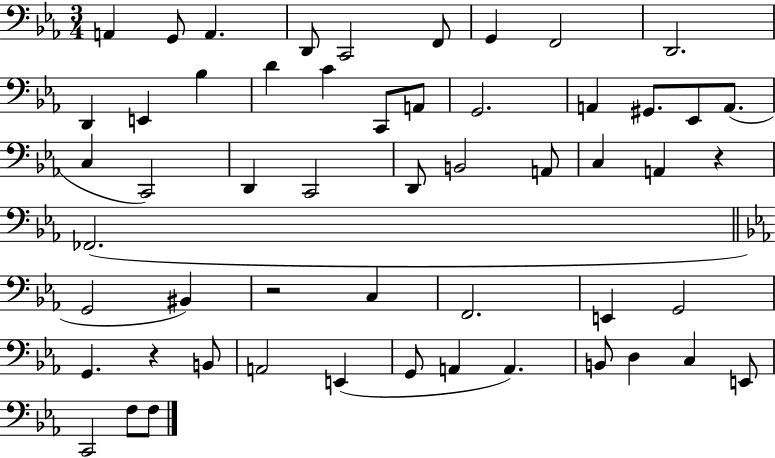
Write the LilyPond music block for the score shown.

{
  \clef bass
  \numericTimeSignature
  \time 3/4
  \key ees \major
  a,4 g,8 a,4. | d,8 c,2 f,8 | g,4 f,2 | d,2. | \break d,4 e,4 bes4 | d'4 c'4 c,8 a,8 | g,2. | a,4 gis,8. ees,8 a,8.( | \break c4 c,2) | d,4 c,2 | d,8 b,2 a,8 | c4 a,4 r4 | \break fes,2.( | \bar "||" \break \key ees \major g,2 bis,4) | r2 c4 | f,2. | e,4 g,2 | \break g,4. r4 b,8 | a,2 e,4( | g,8 a,4 a,4.) | b,8 d4 c4 e,8 | \break c,2 f8 f8 | \bar "|."
}